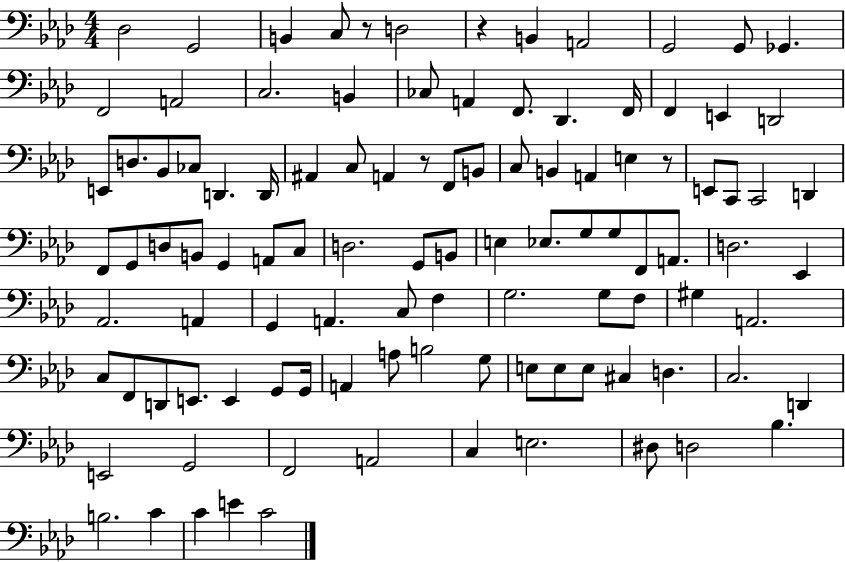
{
  \clef bass
  \numericTimeSignature
  \time 4/4
  \key aes \major
  des2 g,2 | b,4 c8 r8 d2 | r4 b,4 a,2 | g,2 g,8 ges,4. | \break f,2 a,2 | c2. b,4 | ces8 a,4 f,8. des,4. f,16 | f,4 e,4 d,2 | \break e,8 d8. bes,8 ces8 d,4. d,16 | ais,4 c8 a,4 r8 f,8 b,8 | c8 b,4 a,4 e4 r8 | e,8 c,8 c,2 d,4 | \break f,8 g,8 d8 b,8 g,4 a,8 c8 | d2. g,8 b,8 | e4 ees8. g8 g8 f,8 a,8. | d2. ees,4 | \break aes,2. a,4 | g,4 a,4. c8 f4 | g2. g8 f8 | gis4 a,2. | \break c8 f,8 d,8 e,8. e,4 g,8 g,16 | a,4 a8 b2 g8 | e8 e8 e8 cis4 d4. | c2. d,4 | \break e,2 g,2 | f,2 a,2 | c4 e2. | dis8 d2 bes4. | \break b2. c'4 | c'4 e'4 c'2 | \bar "|."
}